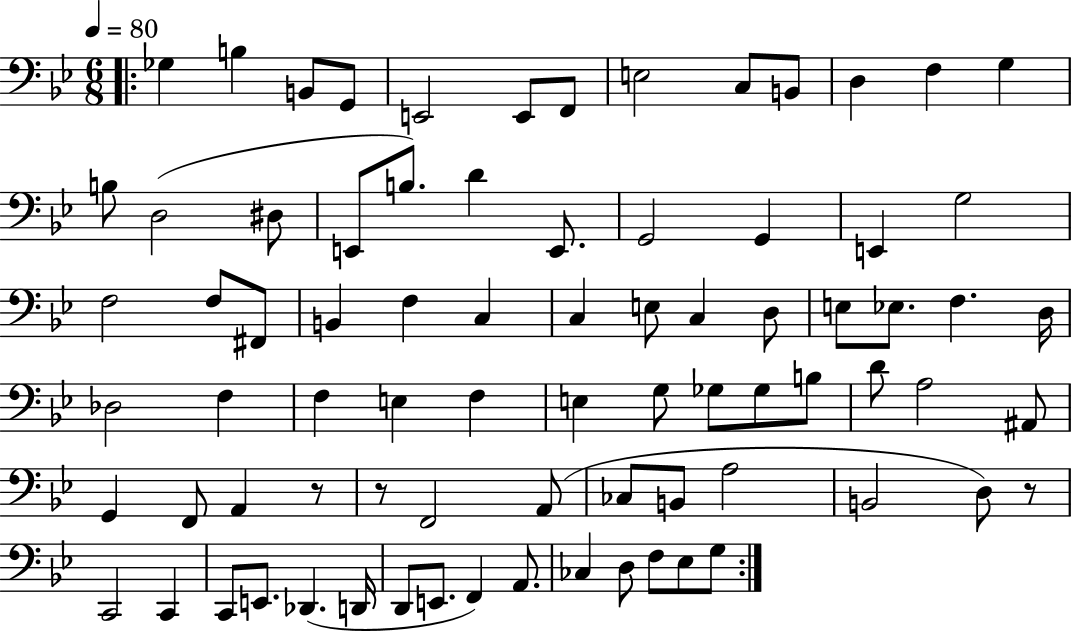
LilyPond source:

{
  \clef bass
  \numericTimeSignature
  \time 6/8
  \key bes \major
  \tempo 4 = 80
  \repeat volta 2 { \bar ".|:" ges4 b4 b,8 g,8 | e,2 e,8 f,8 | e2 c8 b,8 | d4 f4 g4 | \break b8 d2( dis8 | e,8 b8.) d'4 e,8. | g,2 g,4 | e,4 g2 | \break f2 f8 fis,8 | b,4 f4 c4 | c4 e8 c4 d8 | e8 ees8. f4. d16 | \break des2 f4 | f4 e4 f4 | e4 g8 ges8 ges8 b8 | d'8 a2 ais,8 | \break g,4 f,8 a,4 r8 | r8 f,2 a,8( | ces8 b,8 a2 | b,2 d8) r8 | \break c,2 c,4 | c,8 e,8. des,4.( d,16 | d,8 e,8. f,4) a,8. | ces4 d8 f8 ees8 g8 | \break }
}